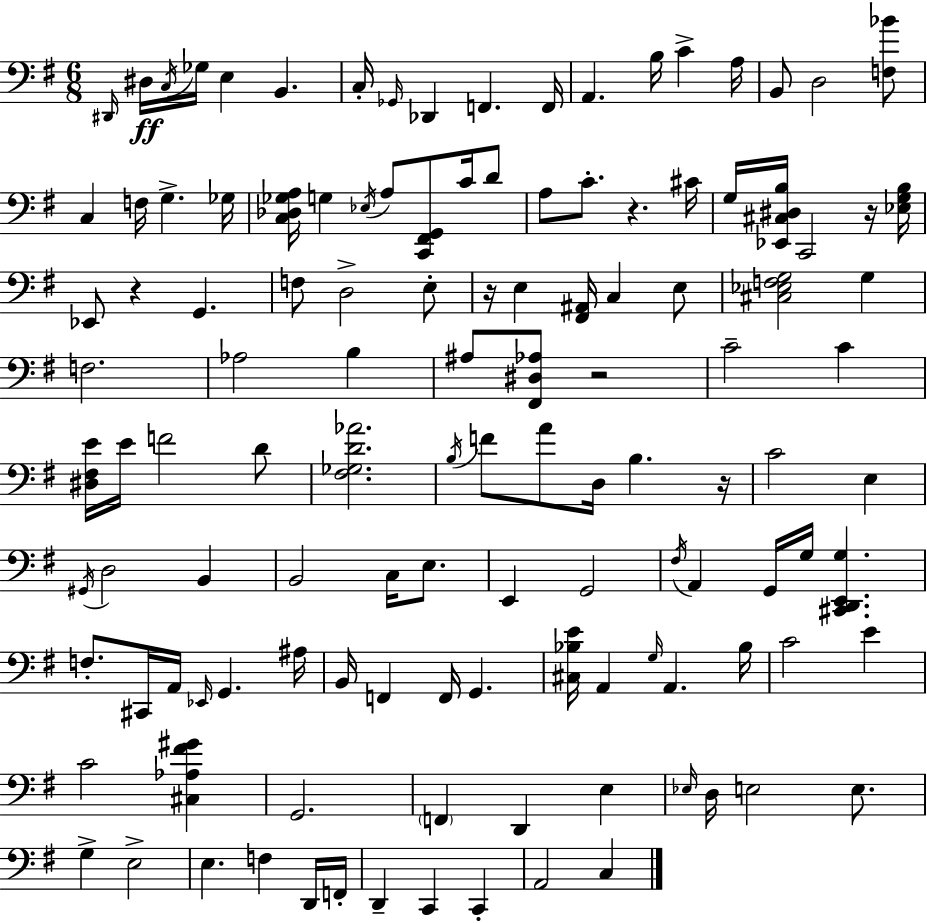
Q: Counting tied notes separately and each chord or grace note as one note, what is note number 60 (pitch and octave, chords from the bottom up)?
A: B3